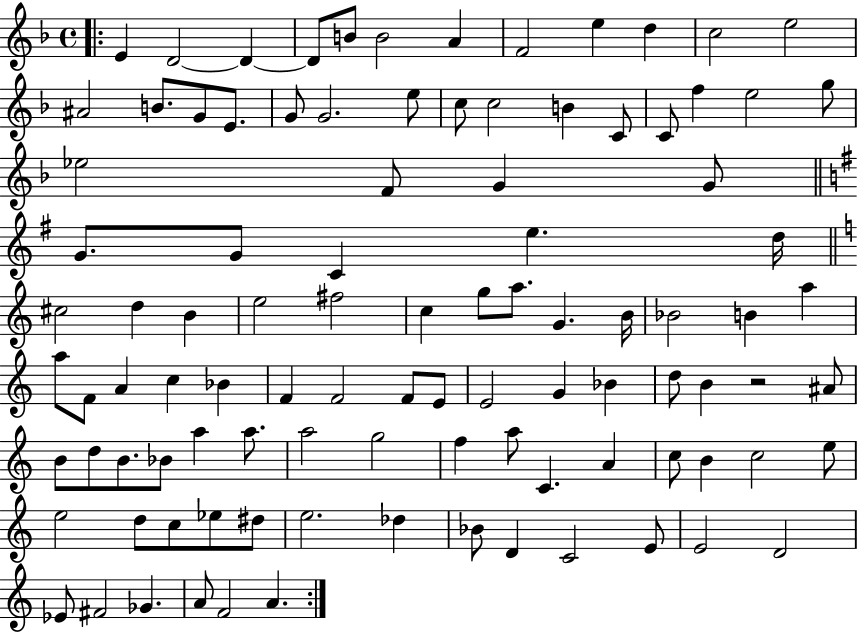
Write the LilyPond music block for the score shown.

{
  \clef treble
  \time 4/4
  \defaultTimeSignature
  \key f \major
  \repeat volta 2 { \bar ".|:" e'4 d'2~ d'4~ | d'8 b'8 b'2 a'4 | f'2 e''4 d''4 | c''2 e''2 | \break ais'2 b'8. g'8 e'8. | g'8 g'2. e''8 | c''8 c''2 b'4 c'8 | c'8 f''4 e''2 g''8 | \break ees''2 f'8 g'4 g'8 | \bar "||" \break \key g \major g'8. g'8 c'4 e''4. d''16 | \bar "||" \break \key c \major cis''2 d''4 b'4 | e''2 fis''2 | c''4 g''8 a''8. g'4. b'16 | bes'2 b'4 a''4 | \break a''8 f'8 a'4 c''4 bes'4 | f'4 f'2 f'8 e'8 | e'2 g'4 bes'4 | d''8 b'4 r2 ais'8 | \break b'8 d''8 b'8. bes'8 a''4 a''8. | a''2 g''2 | f''4 a''8 c'4. a'4 | c''8 b'4 c''2 e''8 | \break e''2 d''8 c''8 ees''8 dis''8 | e''2. des''4 | bes'8 d'4 c'2 e'8 | e'2 d'2 | \break ees'8 fis'2 ges'4. | a'8 f'2 a'4. | }
}